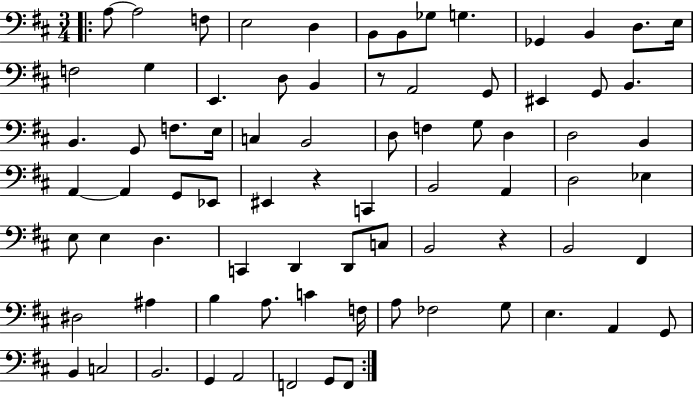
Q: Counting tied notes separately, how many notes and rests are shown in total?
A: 78